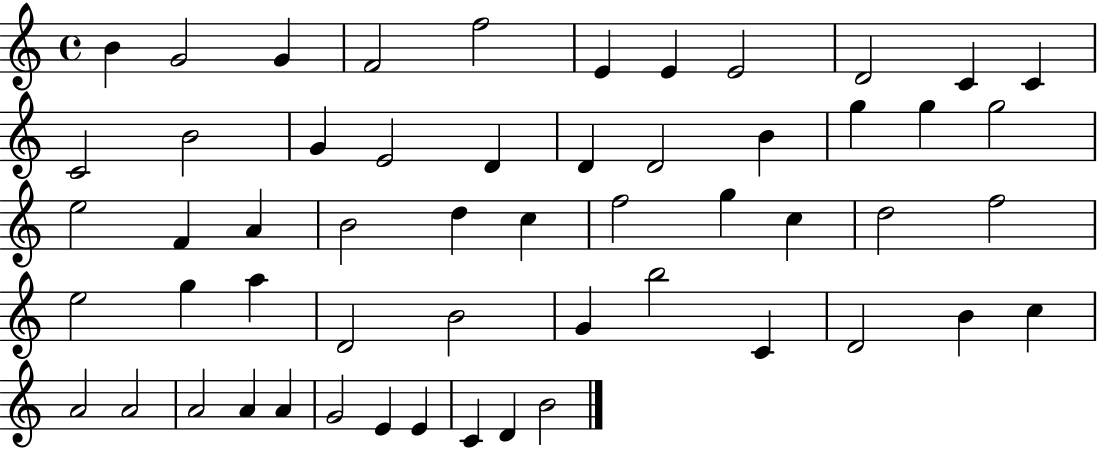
X:1
T:
M:C
L:1/8
K:C
B2 G4 G2 | F4 f4 | E2 E2 E4 | D4 C2 C2 |
C4 B4 | G2 E4 D2 | D2 D4 B2 | g2 g2 g4 |
e4 F2 A2 | B4 d2 c2 | f4 g2 c2 | d4 f4 |
e4 g2 a2 | D4 B4 | G2 b4 C2 | D4 B2 c2 |
A4 A4 | A4 A2 A2 | G4 E2 E2 | C2 D2 B4 |]